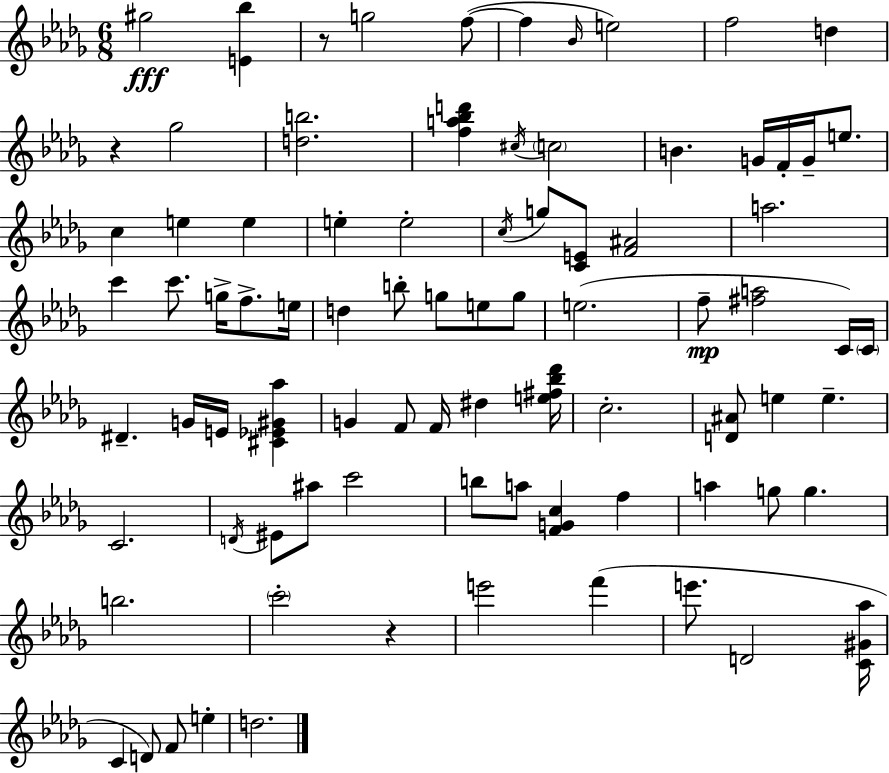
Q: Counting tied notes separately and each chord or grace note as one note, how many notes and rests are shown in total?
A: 84